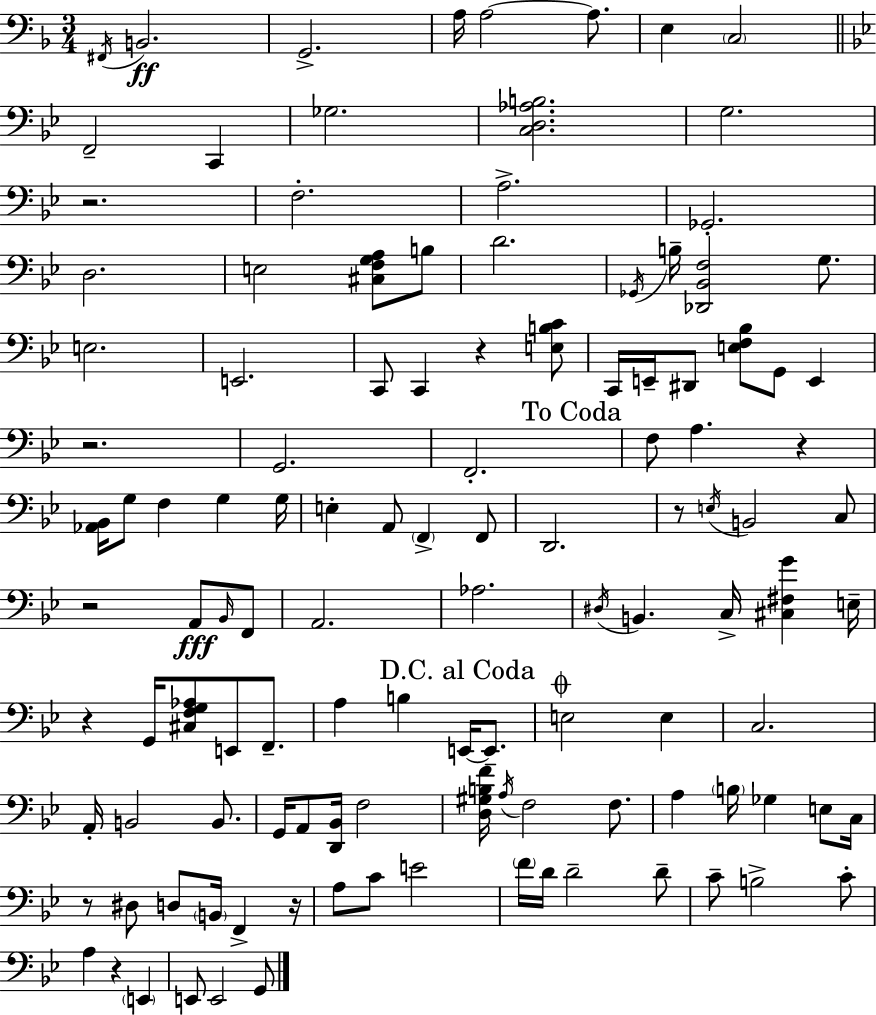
{F#2/s} B2/h. G2/h. A3/s A3/h A3/e. E3/q C3/h F2/h C2/q Gb3/h. [C3,D3,Ab3,B3]/h. G3/h. R/h. F3/h. A3/h. Gb2/h. D3/h. E3/h [C#3,F3,G3,A3]/e B3/e D4/h. {Gb2/s} B3/s [Db2,Bb2,F3]/h G3/e. E3/h. E2/h. C2/e C2/q R/q [E3,B3,C4]/e C2/s E2/s D#2/e [E3,F3,Bb3]/e G2/e E2/q R/h. G2/h. F2/h. F3/e A3/q. R/q [Ab2,Bb2]/s G3/e F3/q G3/q G3/s E3/q A2/e F2/q F2/e D2/h. R/e {E3/s} B2/h C3/e R/h A2/e {Bb2/s} F2/e A2/h. Ab3/h. {D#3/s} B2/q. C3/s [C#3,F#3,G4]/q E3/s R/q G2/s [C#3,F3,G3,Ab3]/e E2/e F2/e. A3/q B3/q E2/s E2/e. E3/h E3/q C3/h. A2/s B2/h B2/e. G2/s A2/e [D2,Bb2]/s F3/h [D3,G#3,B3,F4]/s {A3/s} F3/h F3/e. A3/q B3/s Gb3/q E3/e C3/s R/e D#3/e D3/e B2/s F2/q R/s A3/e C4/e E4/h F4/s D4/s D4/h D4/e C4/e B3/h C4/e A3/q R/q E2/q E2/e E2/h G2/e